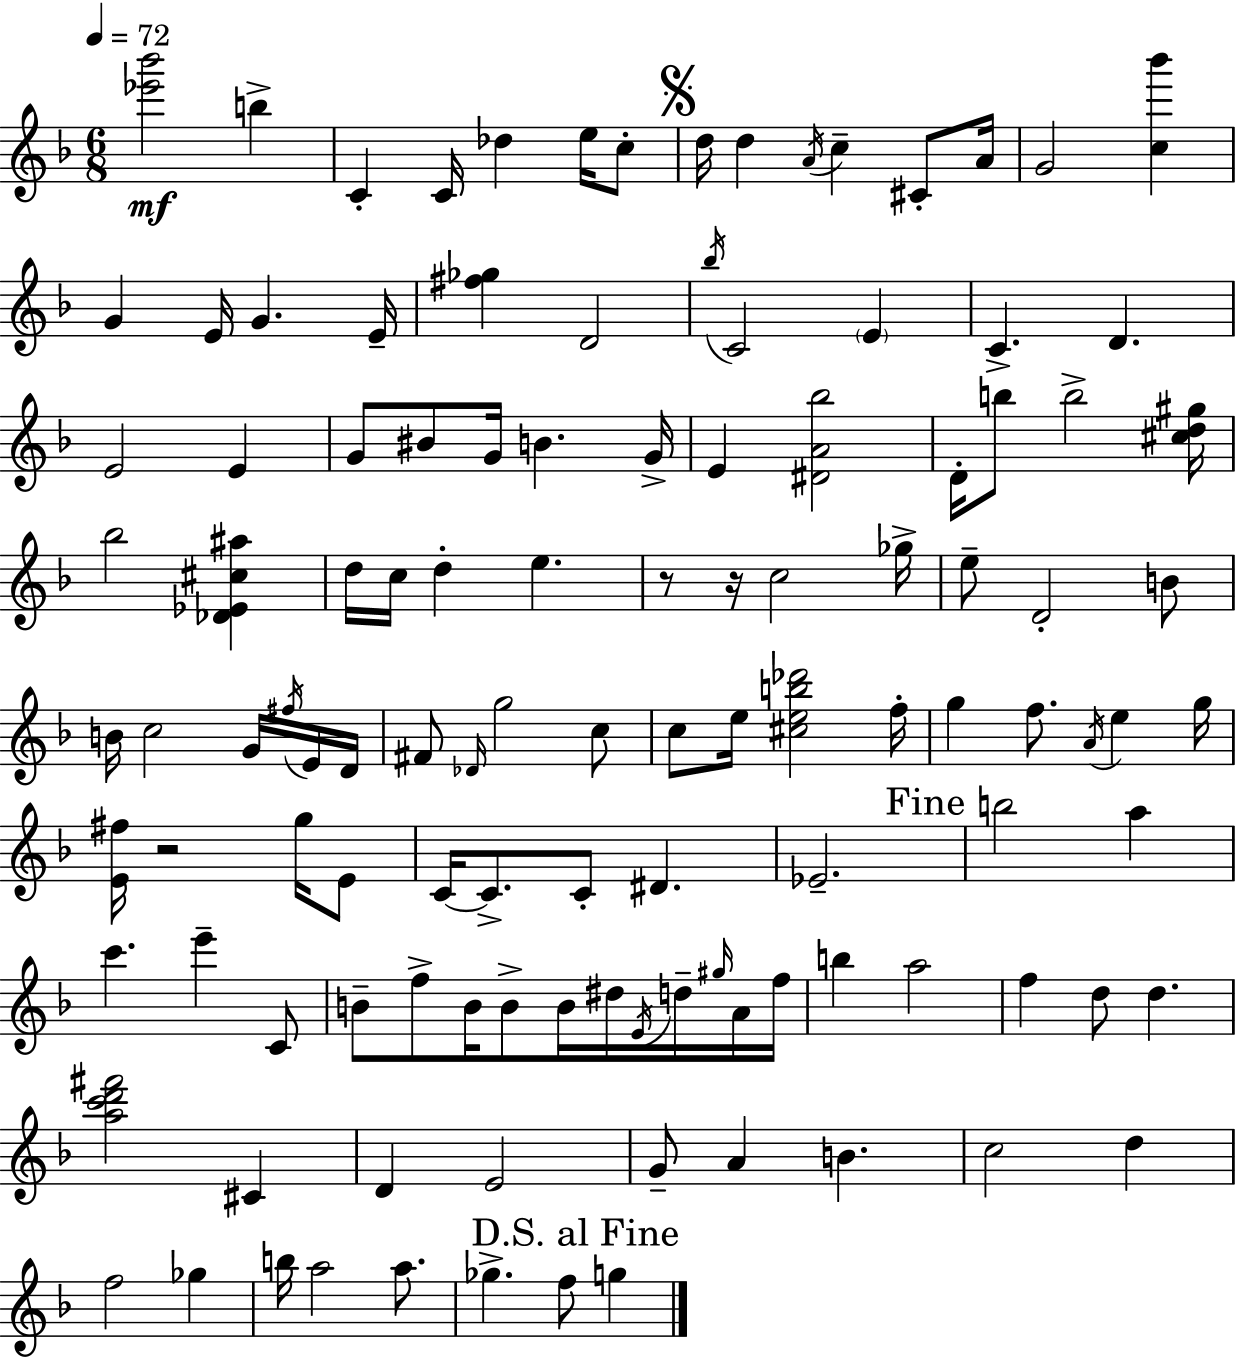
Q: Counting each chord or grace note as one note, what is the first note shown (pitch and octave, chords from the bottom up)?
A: [Eb6,Bb6]